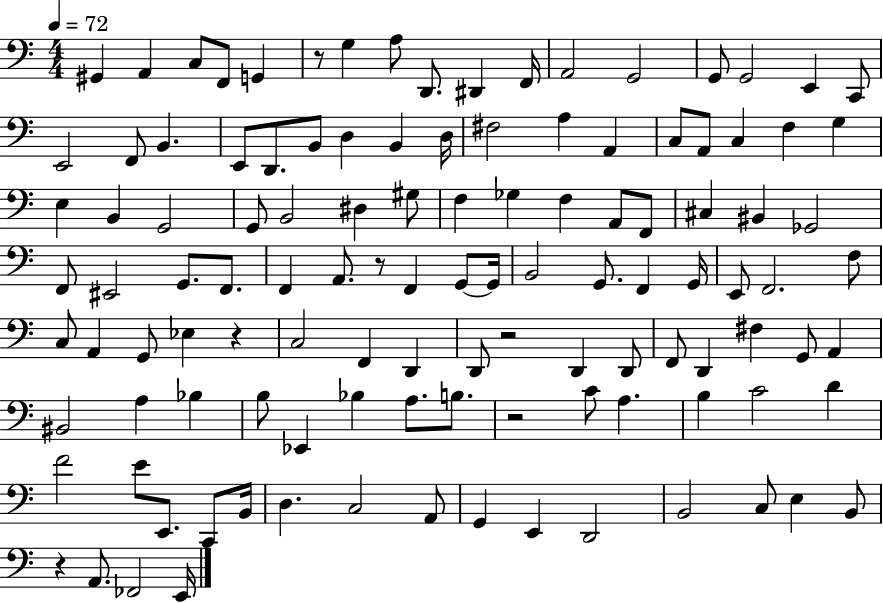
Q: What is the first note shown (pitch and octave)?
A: G#2